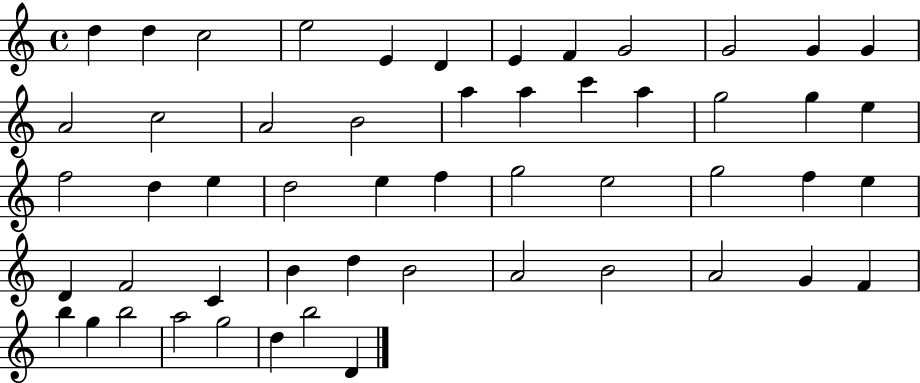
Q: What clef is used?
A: treble